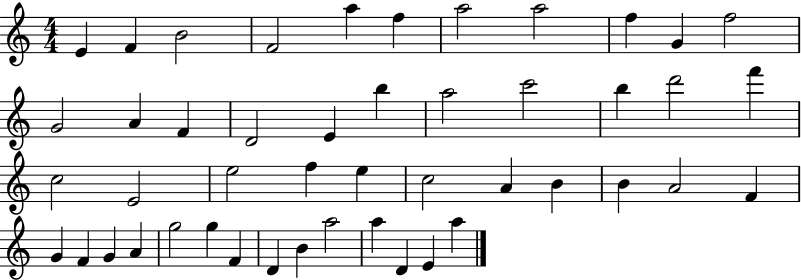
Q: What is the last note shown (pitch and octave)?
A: A5